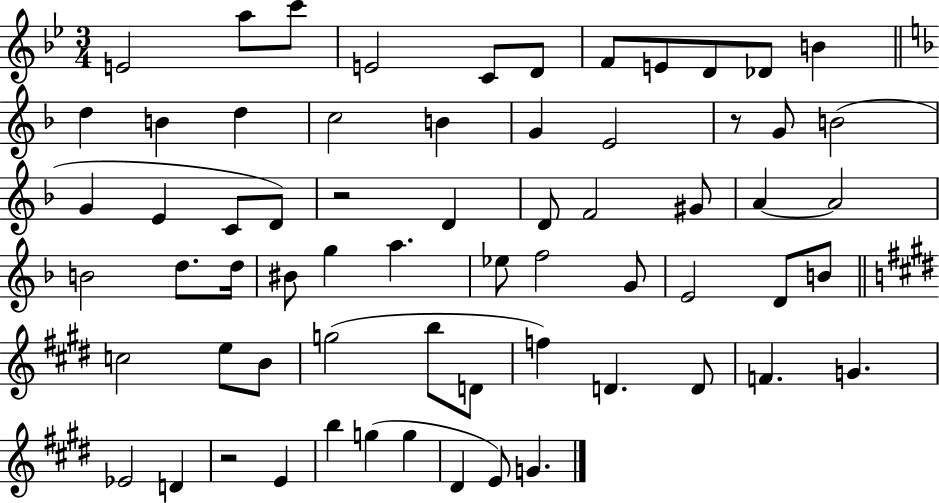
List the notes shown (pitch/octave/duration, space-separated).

E4/h A5/e C6/e E4/h C4/e D4/e F4/e E4/e D4/e Db4/e B4/q D5/q B4/q D5/q C5/h B4/q G4/q E4/h R/e G4/e B4/h G4/q E4/q C4/e D4/e R/h D4/q D4/e F4/h G#4/e A4/q A4/h B4/h D5/e. D5/s B#4/e G5/q A5/q. Eb5/e F5/h G4/e E4/h D4/e B4/e C5/h E5/e B4/e G5/h B5/e D4/e F5/q D4/q. D4/e F4/q. G4/q. Eb4/h D4/q R/h E4/q B5/q G5/q G5/q D#4/q E4/e G4/q.